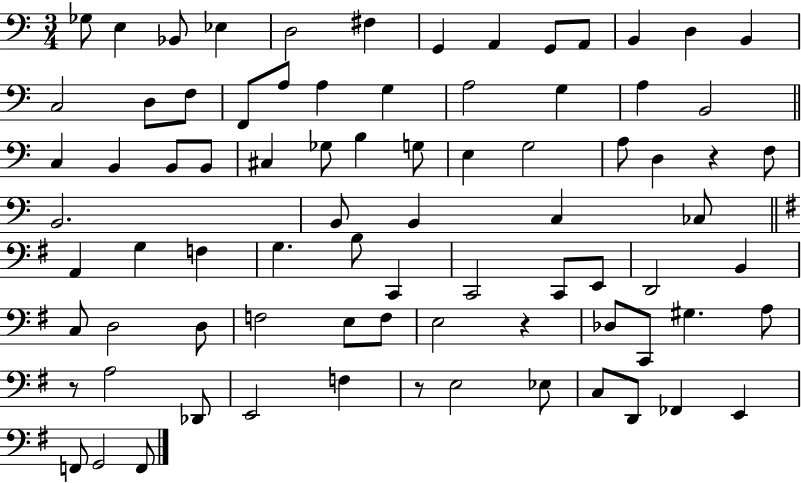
{
  \clef bass
  \numericTimeSignature
  \time 3/4
  \key c \major
  ges8 e4 bes,8 ees4 | d2 fis4 | g,4 a,4 g,8 a,8 | b,4 d4 b,4 | \break c2 d8 f8 | f,8 a8 a4 g4 | a2 g4 | a4 b,2 | \break \bar "||" \break \key a \minor c4 b,4 b,8 b,8 | cis4 ges8 b4 g8 | e4 g2 | a8 d4 r4 f8 | \break b,2. | b,8 b,4 c4 ces8 | \bar "||" \break \key e \minor a,4 g4 f4 | g4. b8 c,4 | c,2 c,8 e,8 | d,2 b,4 | \break c8 d2 d8 | f2 e8 f8 | e2 r4 | des8 c,8 gis4. a8 | \break r8 a2 des,8 | e,2 f4 | r8 e2 ees8 | c8 d,8 fes,4 e,4 | \break f,8 g,2 f,8 | \bar "|."
}